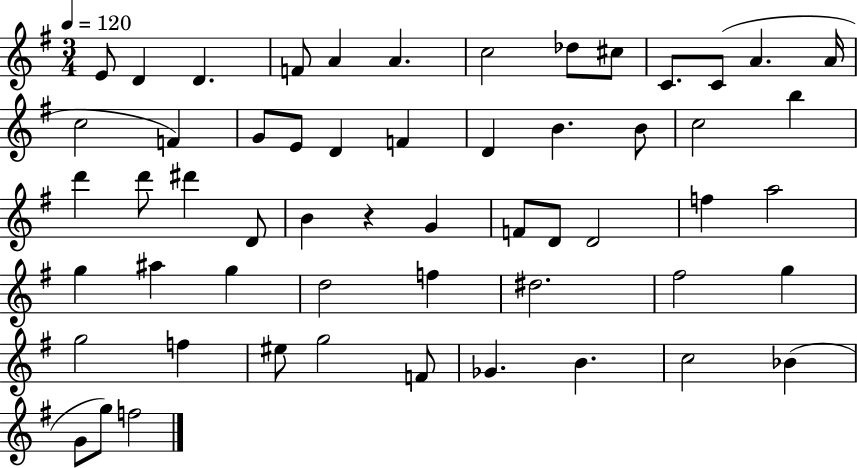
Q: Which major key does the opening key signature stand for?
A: G major